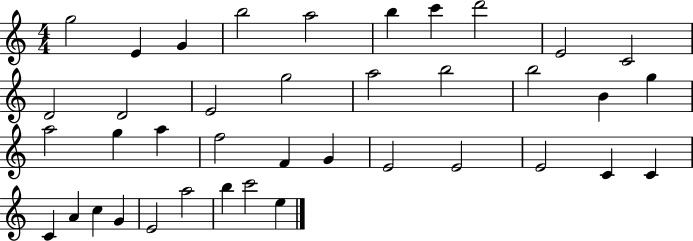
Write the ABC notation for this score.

X:1
T:
M:4/4
L:1/8
K:C
g4 E2 G2 | b4 a4 | b2 c'2 d'4 | E4 C4 |
D4 D4 | E4 g4 | a4 b4 | b4 B2 g2 |
a4 g2 a2 | f4 F2 G2 | E4 E4 | E4 C2 C2 |
C2 A2 c2 G2 | E4 a4 | b2 c'4 e2 |]